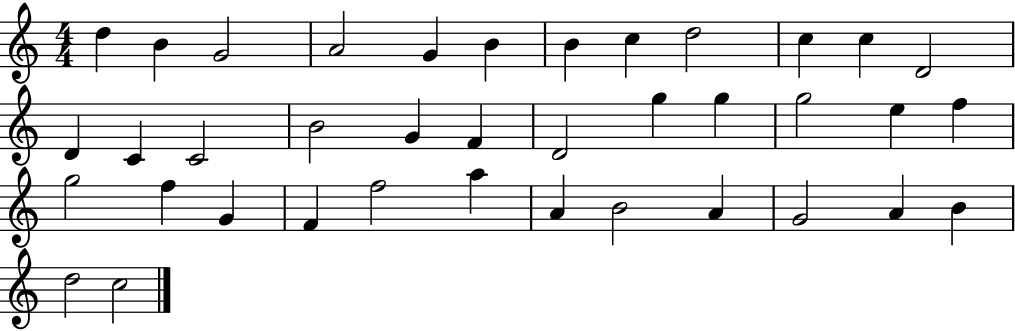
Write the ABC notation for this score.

X:1
T:
M:4/4
L:1/8
K:C
d2 B2 G4 | A4 G2 B2 | B2 c2 d4 | c2 c2 D4 |
D2 C2 C4 | B4 G2 F2 | D4 g2 g2 | g4 e2 f2 |
g4 f2 G2 | F2 f4 a2 | A2 B4 A2 | G4 A2 B2 |
d4 c4 |]